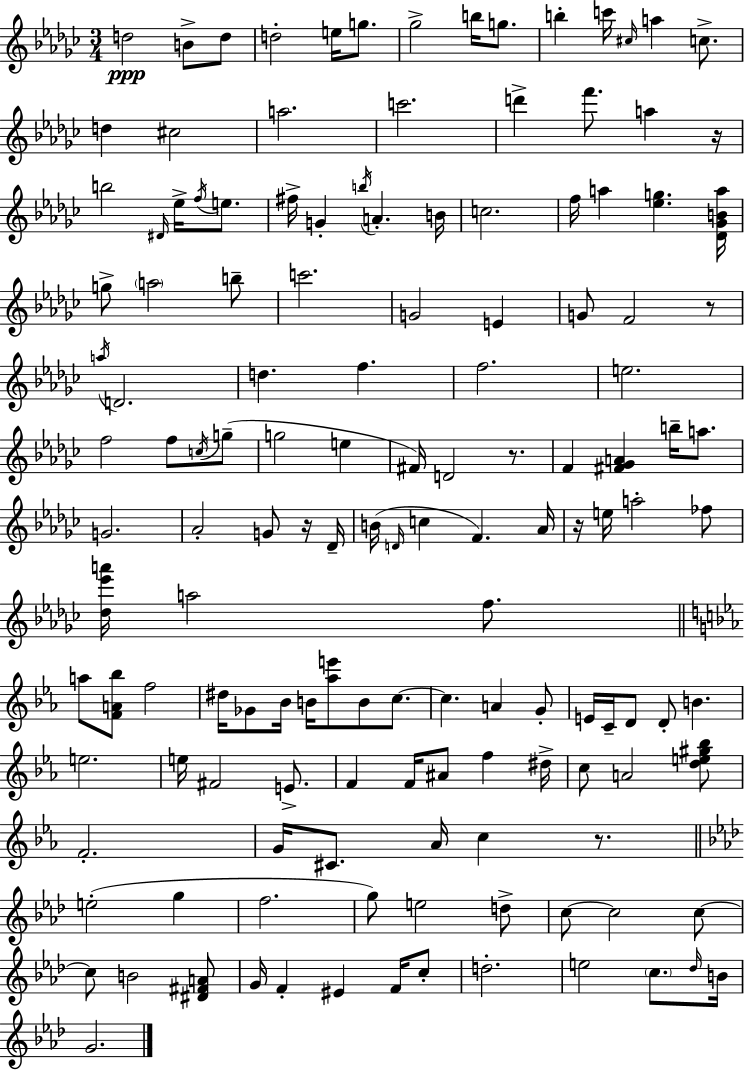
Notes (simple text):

D5/h B4/e D5/e D5/h E5/s G5/e. Gb5/h B5/s G5/e. B5/q C6/s {C#5/s} A5/q C5/e. D5/q C#5/h A5/h. C6/h. D6/q F6/e. A5/q R/s B5/h {D#4/s} Eb5/s {F5/s} E5/e. F#5/s G4/q {B5/s} A4/q. B4/s C5/h. F5/s A5/q [Eb5,G5]/q. [Db4,Gb4,B4,A5]/s G5/e A5/h B5/e C6/h. G4/h E4/q G4/e F4/h R/e {A5/s} D4/h. D5/q. F5/q. F5/h. E5/h. F5/h F5/e {C5/s} G5/e G5/h E5/q F#4/s D4/h R/e. F4/q [F#4,Gb4,A4]/q B5/s A5/e. G4/h. Ab4/h G4/e R/s Db4/s B4/s {D4/s} C5/q F4/q. Ab4/s R/s E5/s A5/h Fb5/e [Db5,Eb6,A6]/s A5/h F5/e. A5/e [F4,A4,Bb5]/e F5/h D#5/s Gb4/e Bb4/s B4/s [Ab5,E6]/e B4/e C5/e. C5/q. A4/q G4/e E4/s C4/s D4/e D4/e B4/q. E5/h. E5/s F#4/h E4/e. F4/q F4/s A#4/e F5/q D#5/s C5/e A4/h [D5,E5,G#5,Bb5]/e F4/h. G4/s C#4/e. Ab4/s C5/q R/e. E5/h G5/q F5/h. G5/e E5/h D5/e C5/e C5/h C5/e C5/e B4/h [D#4,F#4,A4]/e G4/s F4/q E#4/q F4/s C5/e D5/h. E5/h C5/e. {Db5/s} B4/s G4/h.